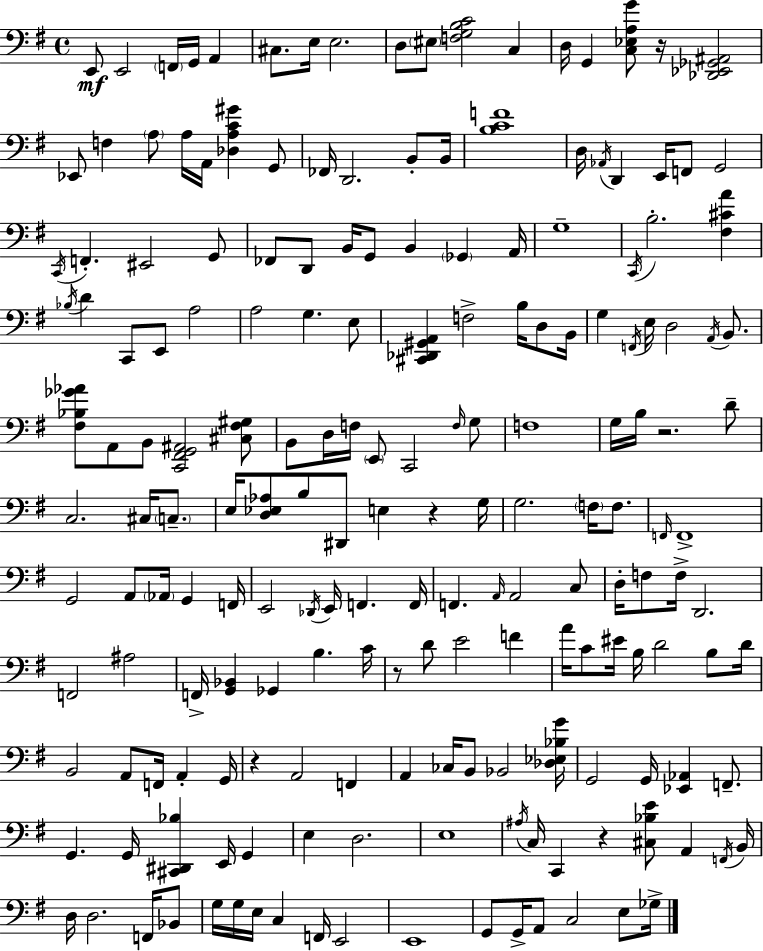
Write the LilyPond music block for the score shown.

{
  \clef bass
  \time 4/4
  \defaultTimeSignature
  \key g \major
  e,8\mf e,2 \parenthesize f,16 g,16 a,4 | cis8. e16 e2. | d8 \parenthesize eis8 <f g b c'>2 c4 | d16 g,4 <c ees a g'>8 r16 <des, ees, ges, ais,>2 | \break ees,8 f4 \parenthesize a8 a16 a,16 <des a c' gis'>4 g,8 | fes,16 d,2. b,8-. b,16 | <b c' f'>1 | d16 \acciaccatura { aes,16 } d,4 e,16 f,8 g,2 | \break \acciaccatura { c,16 } f,4.-. eis,2 g,8 | fes,8 d,8 b,16 g,8 b,4 \parenthesize ges,4 a,16 | g1-- | \acciaccatura { c,16 } b2.-. <fis cis' a'>4 | \break \acciaccatura { bes16 } d'4 c,8 e,8 a2 | a2 g4. e8 | <cis, des, gis, a,>4 f2-> b16 d8 b,16 | g4 \acciaccatura { f,16 } e16 d2 \acciaccatura { a,16 } b,8. | \break <fis bes ges' aes'>8 a,8 b,8 <c, fis, g, ais,>2 <cis fis gis>8 | b,8 d16 f16 \parenthesize e,8 c,2 \grace { f16 } g8 | f1 | g16 b16 r2. d'8-- | \break c2. cis16 \parenthesize c8.-- | e16 <d ees aes>8 b8 dis,8 e4 r4 g16 | g2. \parenthesize f16 f8. | \grace { f,16 } f,1-> | \break g,2 a,8 \parenthesize aes,16 g,4 f,16 | e,2 \acciaccatura { des,16 } e,16 f,4. f,16 | f,4. \grace { a,16 } a,2 c8 | d16-. f8 f16-> d,2. | \break f,2 ais2 | f,16-> <g, bes,>4 ges,4 b4. c'16 | r8 d'8 e'2 f'4 | a'16 c'8 eis'16 b16 d'2 b8 d'16 | \break b,2 a,8 f,16 a,4-. g,16 | r4 a,2 f,4 | a,4 ces16 b,8 bes,2 <des ees bes g'>16 | g,2 g,16 <ees, aes,>4 f,8.-- | \break g,4. g,16 <cis, dis, bes>4 e,16 g,4 | e4 d2. | e1 | \acciaccatura { ais16 } c16 c,4 r4 <cis bes e'>8 a,4 \acciaccatura { f,16 } b,16 | \break d16 d2. f,16 bes,8 | g16 g16 e16 c4 f,16 e,2 | e,1 | g,8 g,16-> a,8 c2 e8 ges16-> | \break \bar "|."
}